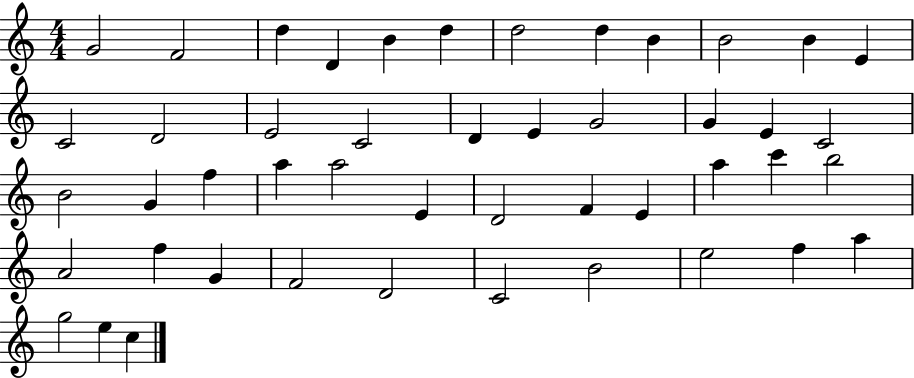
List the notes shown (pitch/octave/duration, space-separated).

G4/h F4/h D5/q D4/q B4/q D5/q D5/h D5/q B4/q B4/h B4/q E4/q C4/h D4/h E4/h C4/h D4/q E4/q G4/h G4/q E4/q C4/h B4/h G4/q F5/q A5/q A5/h E4/q D4/h F4/q E4/q A5/q C6/q B5/h A4/h F5/q G4/q F4/h D4/h C4/h B4/h E5/h F5/q A5/q G5/h E5/q C5/q